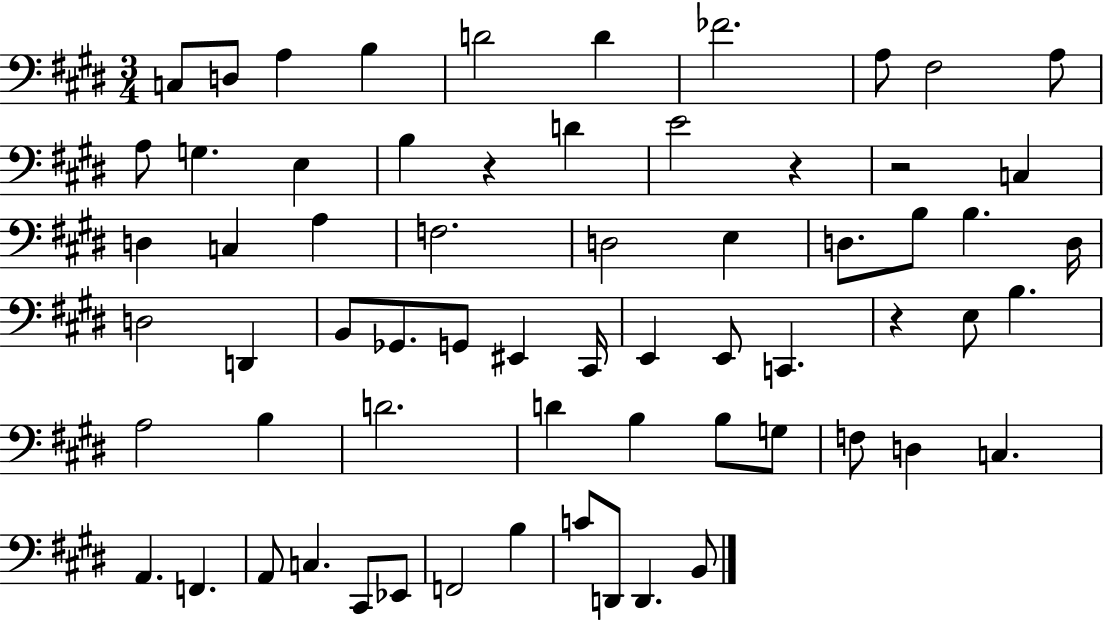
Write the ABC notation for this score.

X:1
T:
M:3/4
L:1/8
K:E clef=bass
=C, =D, A,2 B,2 | =D4 =D2 | _F6 | A, F,4 A, |
A, =G,3 E,2 | B,2 z2 =D2 | E4 z2 | z4 =C,2 |
=D,2 =C,2 A,2 | =F,6 | =D,4 E,2 | =D,3/2 B, B,3 =D,/2 |
=D,4 =D,,2 | B,, _G,,3/2 =G,, ^E,,2 C,,/2 | E,,2 E,, =C,,3 | z2 E, B,3 |
A,4 B,2 | =D6 | =D2 B,2 B, =G, | =F, =D,2 =C,3 |
A,,3 =F,,3 | A,, =C,3 ^C,, _E,, | =F,,4 B,2 | =C =D,, =D,,3 B,, |]